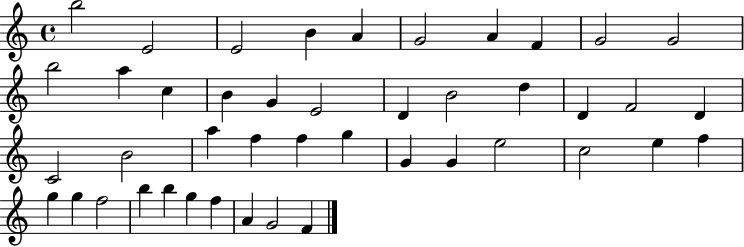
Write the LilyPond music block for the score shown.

{
  \clef treble
  \time 4/4
  \defaultTimeSignature
  \key c \major
  b''2 e'2 | e'2 b'4 a'4 | g'2 a'4 f'4 | g'2 g'2 | \break b''2 a''4 c''4 | b'4 g'4 e'2 | d'4 b'2 d''4 | d'4 f'2 d'4 | \break c'2 b'2 | a''4 f''4 f''4 g''4 | g'4 g'4 e''2 | c''2 e''4 f''4 | \break g''4 g''4 f''2 | b''4 b''4 g''4 f''4 | a'4 g'2 f'4 | \bar "|."
}